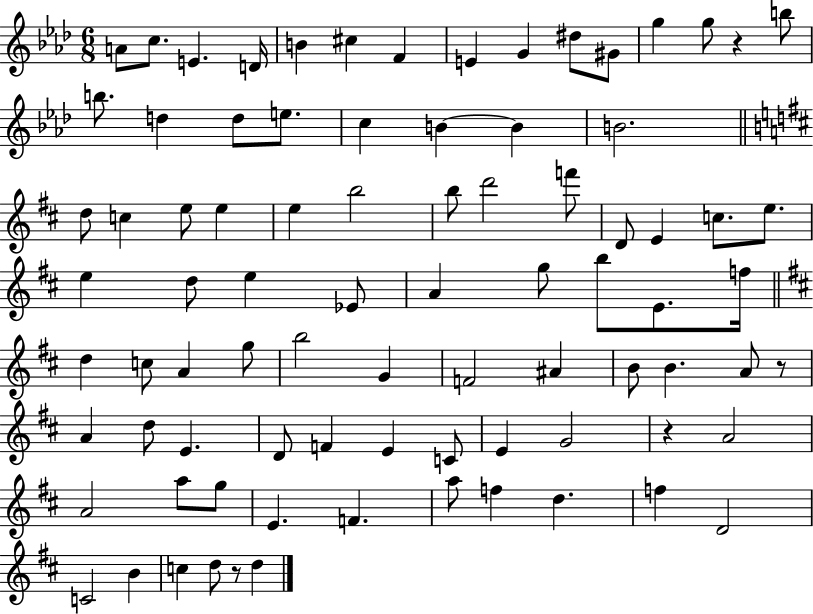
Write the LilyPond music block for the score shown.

{
  \clef treble
  \numericTimeSignature
  \time 6/8
  \key aes \major
  a'8 c''8. e'4. d'16 | b'4 cis''4 f'4 | e'4 g'4 dis''8 gis'8 | g''4 g''8 r4 b''8 | \break b''8. d''4 d''8 e''8. | c''4 b'4~ b'4 | b'2. | \bar "||" \break \key d \major d''8 c''4 e''8 e''4 | e''4 b''2 | b''8 d'''2 f'''8 | d'8 e'4 c''8. e''8. | \break e''4 d''8 e''4 ees'8 | a'4 g''8 b''8 e'8. f''16 | \bar "||" \break \key d \major d''4 c''8 a'4 g''8 | b''2 g'4 | f'2 ais'4 | b'8 b'4. a'8 r8 | \break a'4 d''8 e'4. | d'8 f'4 e'4 c'8 | e'4 g'2 | r4 a'2 | \break a'2 a''8 g''8 | e'4. f'4. | a''8 f''4 d''4. | f''4 d'2 | \break c'2 b'4 | c''4 d''8 r8 d''4 | \bar "|."
}